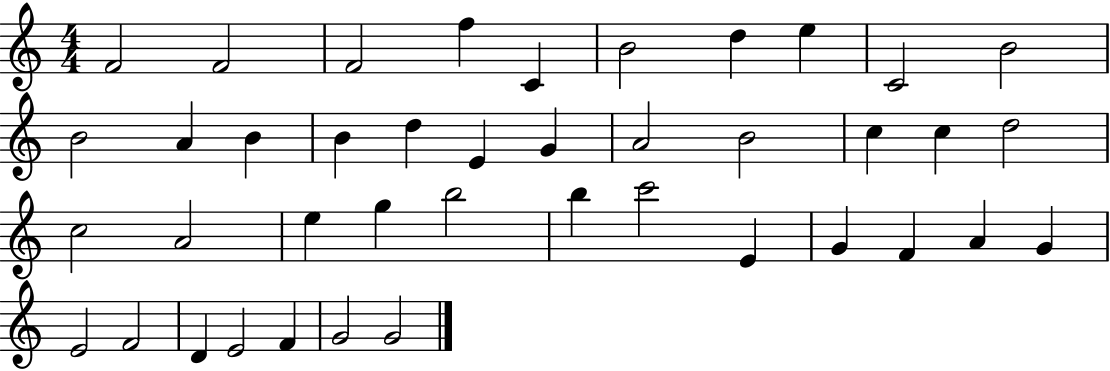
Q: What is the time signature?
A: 4/4